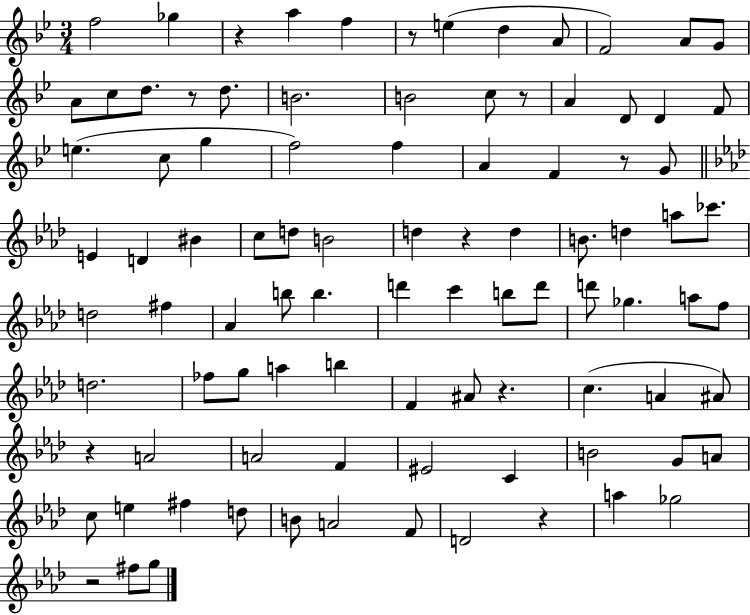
{
  \clef treble
  \numericTimeSignature
  \time 3/4
  \key bes \major
  f''2 ges''4 | r4 a''4 f''4 | r8 e''4( d''4 a'8 | f'2) a'8 g'8 | \break a'8 c''8 d''8. r8 d''8. | b'2. | b'2 c''8 r8 | a'4 d'8 d'4 f'8 | \break e''4.( c''8 g''4 | f''2) f''4 | a'4 f'4 r8 g'8 | \bar "||" \break \key aes \major e'4 d'4 bis'4 | c''8 d''8 b'2 | d''4 r4 d''4 | b'8. d''4 a''8 ces'''8. | \break d''2 fis''4 | aes'4 b''8 b''4. | d'''4 c'''4 b''8 d'''8 | d'''8 ges''4. a''8 f''8 | \break d''2. | fes''8 g''8 a''4 b''4 | f'4 ais'8 r4. | c''4.( a'4 ais'8) | \break r4 a'2 | a'2 f'4 | eis'2 c'4 | b'2 g'8 a'8 | \break c''8 e''4 fis''4 d''8 | b'8 a'2 f'8 | d'2 r4 | a''4 ges''2 | \break r2 fis''8 g''8 | \bar "|."
}